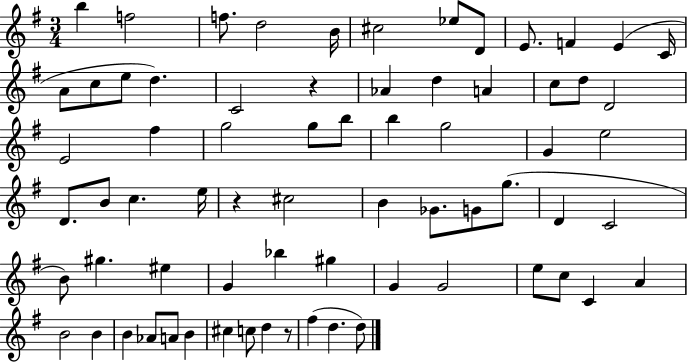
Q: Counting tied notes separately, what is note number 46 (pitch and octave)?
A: E#5